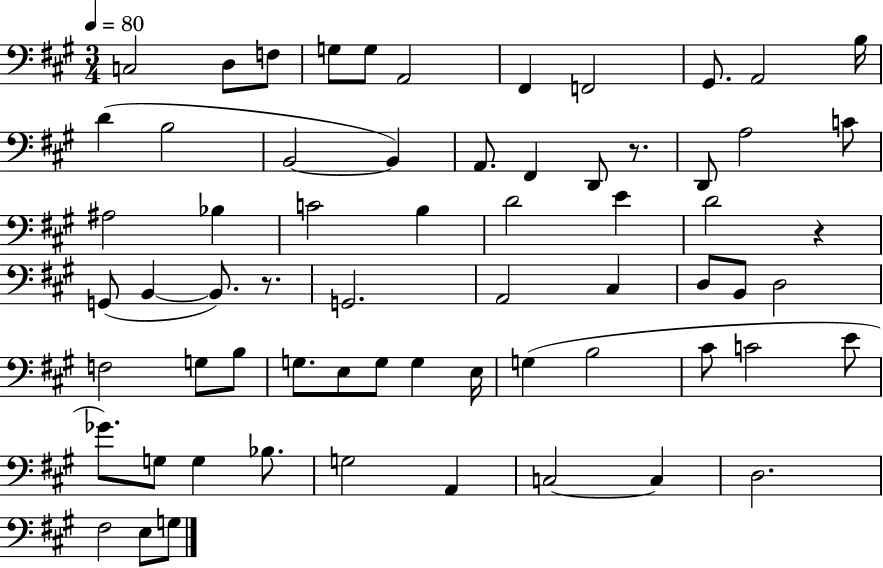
C3/h D3/e F3/e G3/e G3/e A2/h F#2/q F2/h G#2/e. A2/h B3/s D4/q B3/h B2/h B2/q A2/e. F#2/q D2/e R/e. D2/e A3/h C4/e A#3/h Bb3/q C4/h B3/q D4/h E4/q D4/h R/q G2/e B2/q B2/e. R/e. G2/h. A2/h C#3/q D3/e B2/e D3/h F3/h G3/e B3/e G3/e. E3/e G3/e G3/q E3/s G3/q B3/h C#4/e C4/h E4/e Gb4/e. G3/e G3/q Bb3/e. G3/h A2/q C3/h C3/q D3/h. F#3/h E3/e G3/e